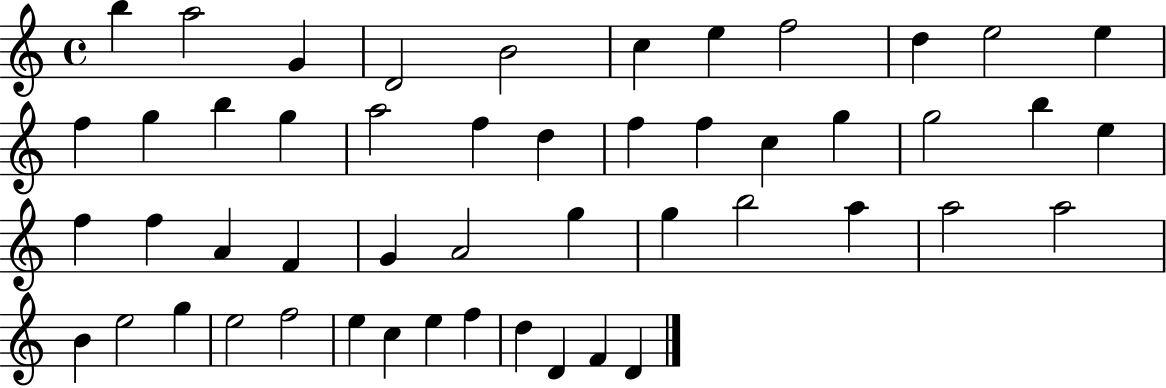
B5/q A5/h G4/q D4/h B4/h C5/q E5/q F5/h D5/q E5/h E5/q F5/q G5/q B5/q G5/q A5/h F5/q D5/q F5/q F5/q C5/q G5/q G5/h B5/q E5/q F5/q F5/q A4/q F4/q G4/q A4/h G5/q G5/q B5/h A5/q A5/h A5/h B4/q E5/h G5/q E5/h F5/h E5/q C5/q E5/q F5/q D5/q D4/q F4/q D4/q